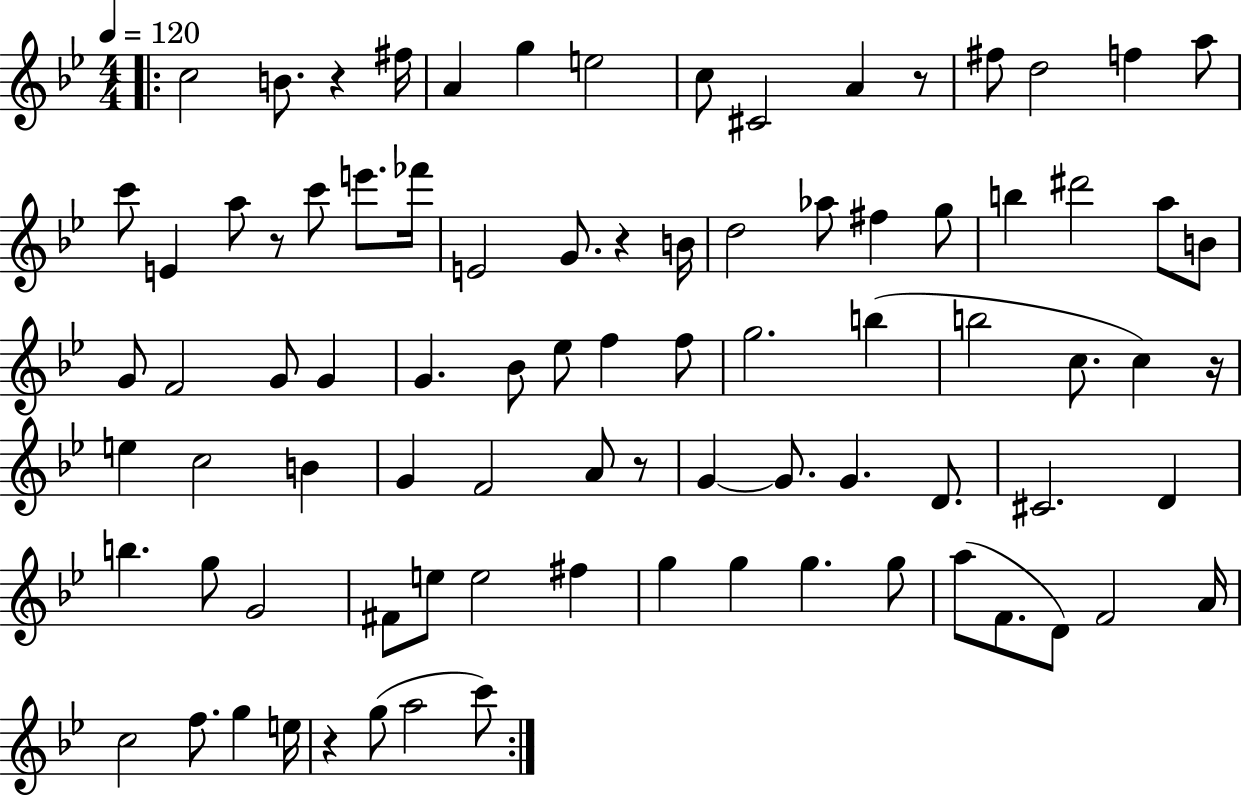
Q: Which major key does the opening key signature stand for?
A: Bb major